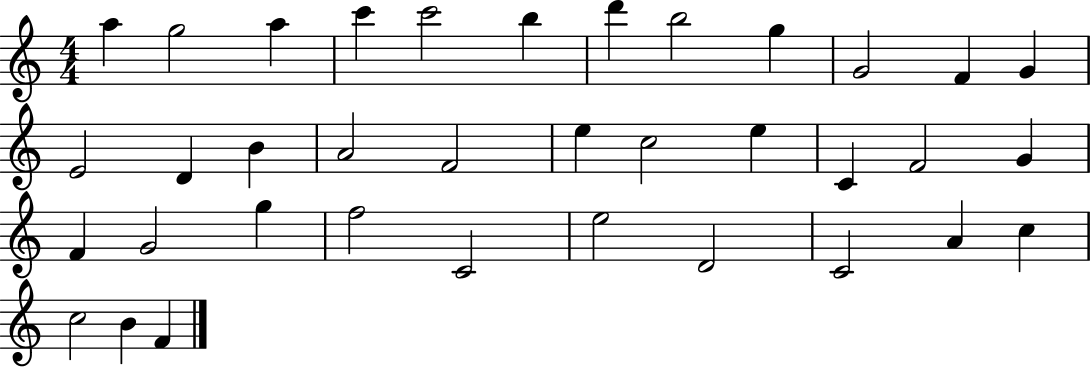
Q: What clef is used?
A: treble